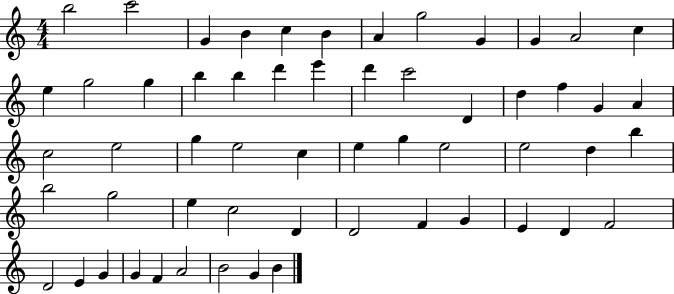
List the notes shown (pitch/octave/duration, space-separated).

B5/h C6/h G4/q B4/q C5/q B4/q A4/q G5/h G4/q G4/q A4/h C5/q E5/q G5/h G5/q B5/q B5/q D6/q E6/q D6/q C6/h D4/q D5/q F5/q G4/q A4/q C5/h E5/h G5/q E5/h C5/q E5/q G5/q E5/h E5/h D5/q B5/q B5/h G5/h E5/q C5/h D4/q D4/h F4/q G4/q E4/q D4/q F4/h D4/h E4/q G4/q G4/q F4/q A4/h B4/h G4/q B4/q